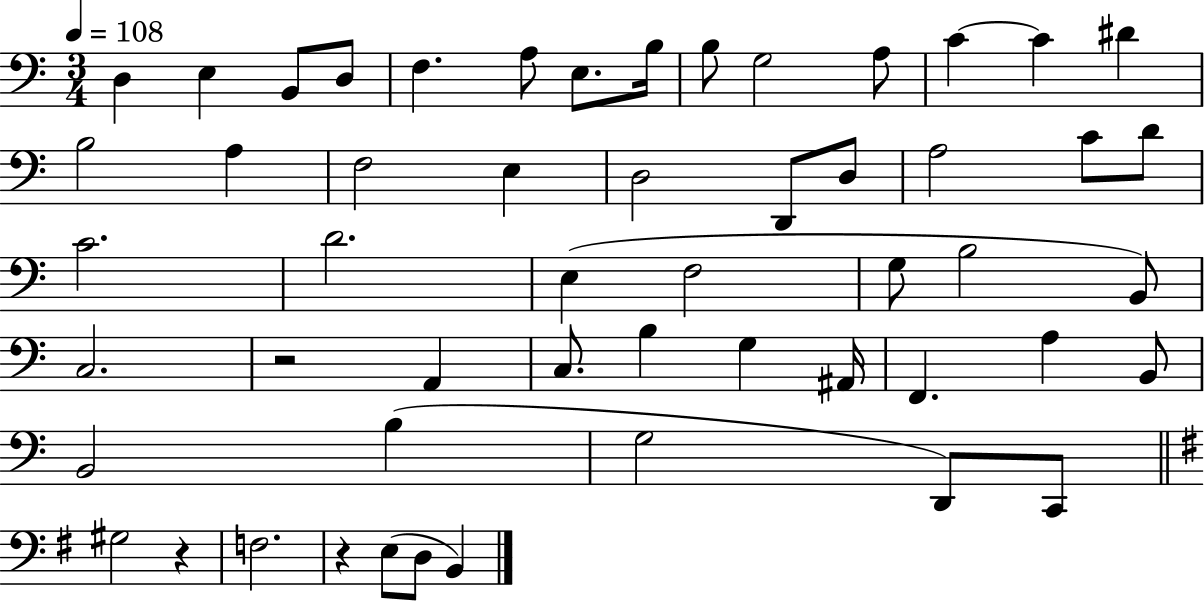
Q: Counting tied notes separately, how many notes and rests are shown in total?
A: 53